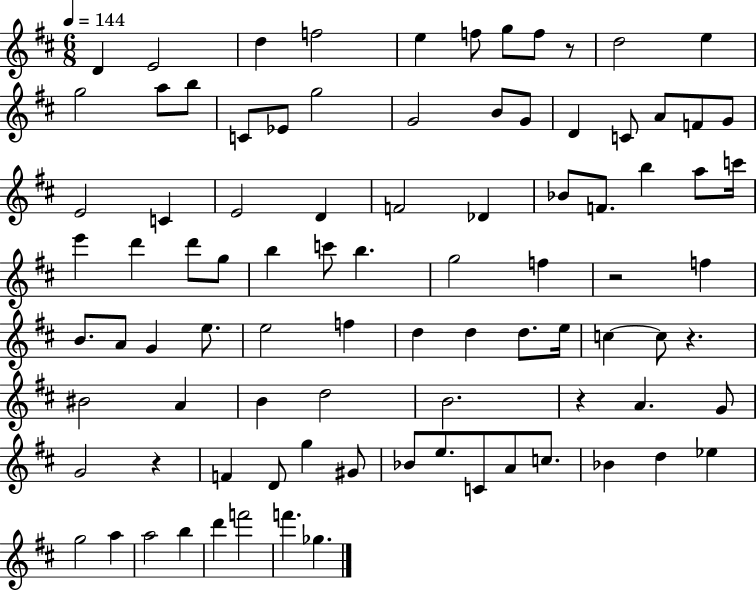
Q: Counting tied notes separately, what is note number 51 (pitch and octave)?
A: F5